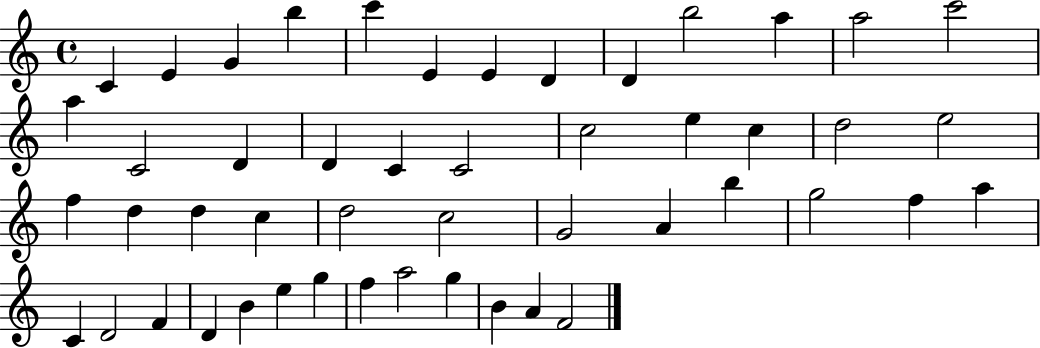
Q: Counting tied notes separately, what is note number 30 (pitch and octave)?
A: C5